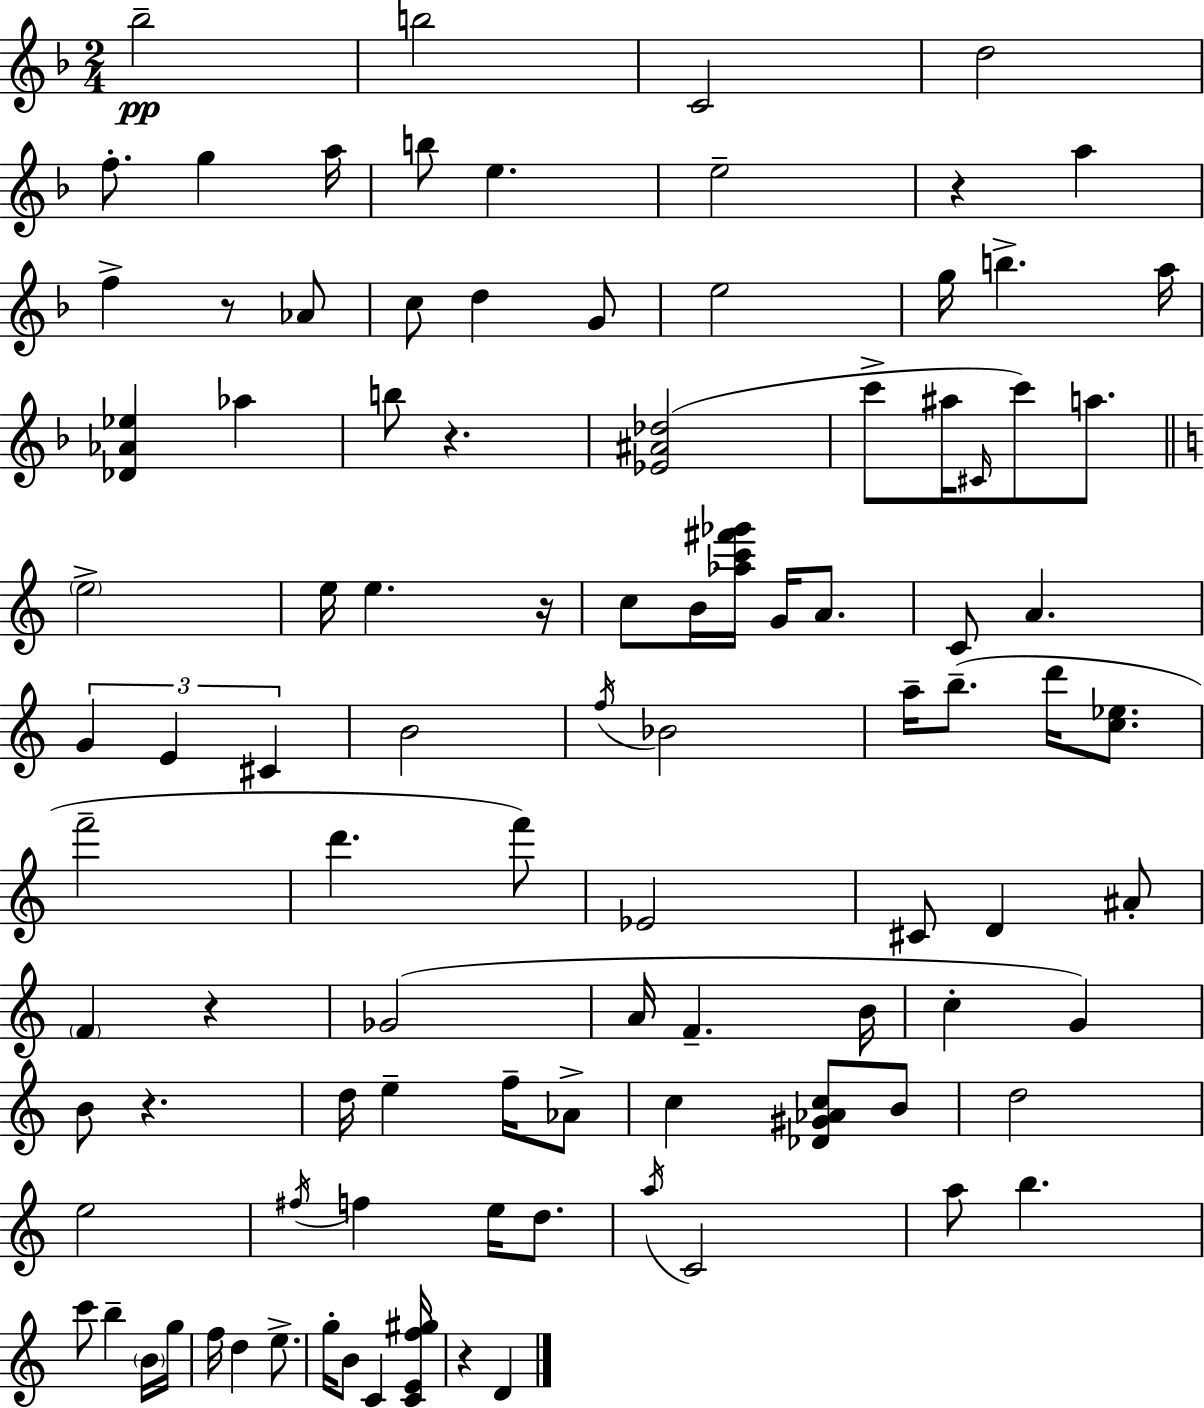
Bb5/h B5/h C4/h D5/h F5/e. G5/q A5/s B5/e E5/q. E5/h R/q A5/q F5/q R/e Ab4/e C5/e D5/q G4/e E5/h G5/s B5/q. A5/s [Db4,Ab4,Eb5]/q Ab5/q B5/e R/q. [Eb4,A#4,Db5]/h C6/e A#5/s {C#4/s} C6/e A5/e. E5/h E5/s E5/q. R/s C5/e B4/s [Ab5,C6,F#6,Gb6]/s G4/s A4/e. C4/e A4/q. 3(G4/q E4/q C#4/q) B4/h {F5/s} Bb4/h A5/s B5/e. D6/s [C5,Eb5]/e. F6/h D6/q. F6/e Eb4/h C#4/e D4/q A#4/e F4/q R/q Gb4/h A4/s F4/q. B4/s C5/q G4/q B4/e R/q. D5/s E5/q F5/s Ab4/e C5/q [Db4,G#4,Ab4,C5]/e B4/e D5/h E5/h {F#5/s} F5/q E5/s D5/e. {A5/s} C4/h A5/e B5/q. C6/e B5/q B4/s G5/s F5/s D5/q E5/e. G5/s B4/e C4/q [C4,E4,F5,G#5]/s R/q D4/q